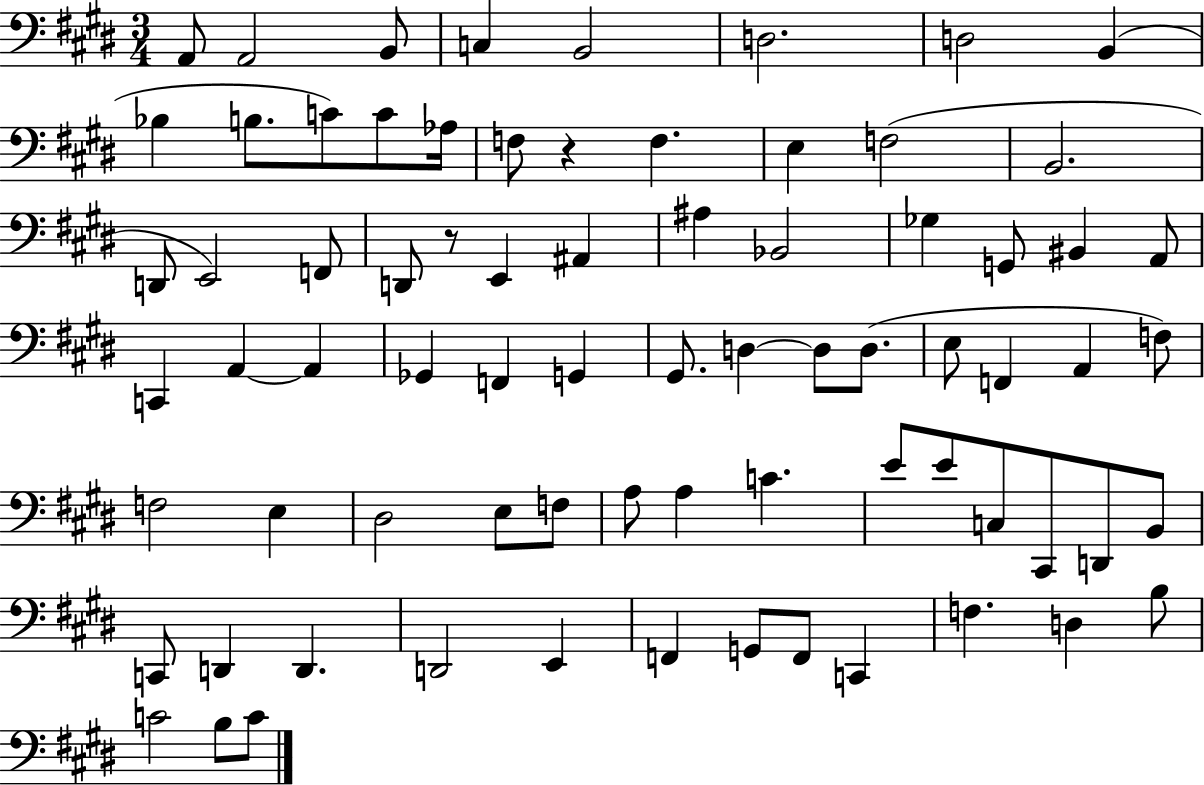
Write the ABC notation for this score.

X:1
T:
M:3/4
L:1/8
K:E clef=bass
A,, A,,4 B,, | =C,2 B,,4 | =D,6 | =D,4 (B,,2 |
_B,2 =B,3/2 =C) =C _A,/2 | =F, z2 =F,3 | E,2 (=F,4 | B,,6 |
=D,, E,,4) =F,, | =D,, z E,,2 ^A,,2 | ^A,2 _B,,4 | _G,2 =G,, ^B,,2 A,, |
=C,,2 A,,2- A,,2 | _G,,2 =F,,2 =G,,2 | G,,3/2 =D,2- =D, (=D,3/2 | E, =F,,2 A,,2 =F,) |
=F,4 E,2 | D,4 E, =F, | A, A,2 =C3 | E E =C, ^C,, =D,, B,, |
=C,, =D,,2 =D,,3 | =D,,4 E,,2 | =F,,2 =G,, =F,, =C,,2 | =F,3 =D,2 B, |
=C4 B, =C |]